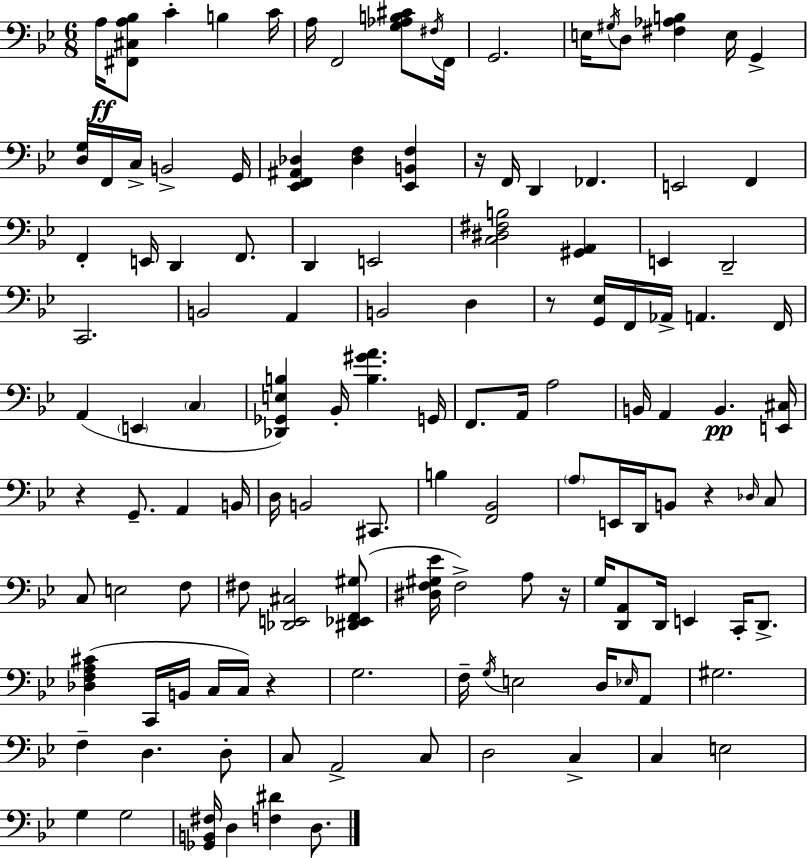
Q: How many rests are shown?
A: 6